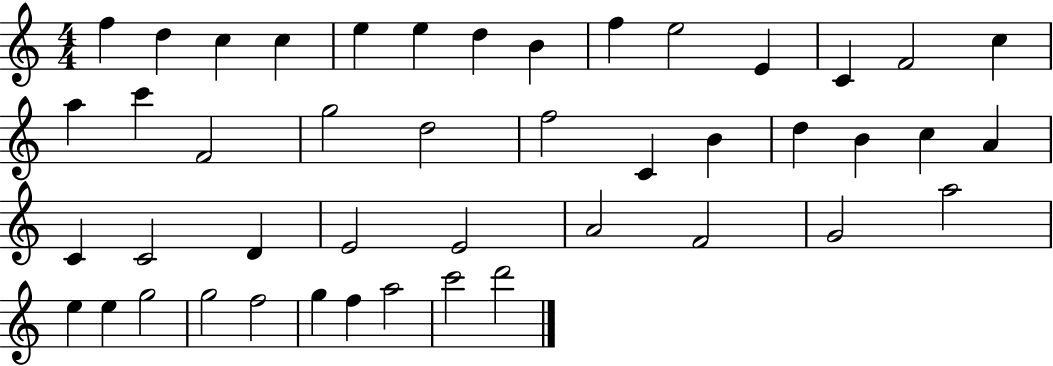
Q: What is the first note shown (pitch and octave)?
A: F5